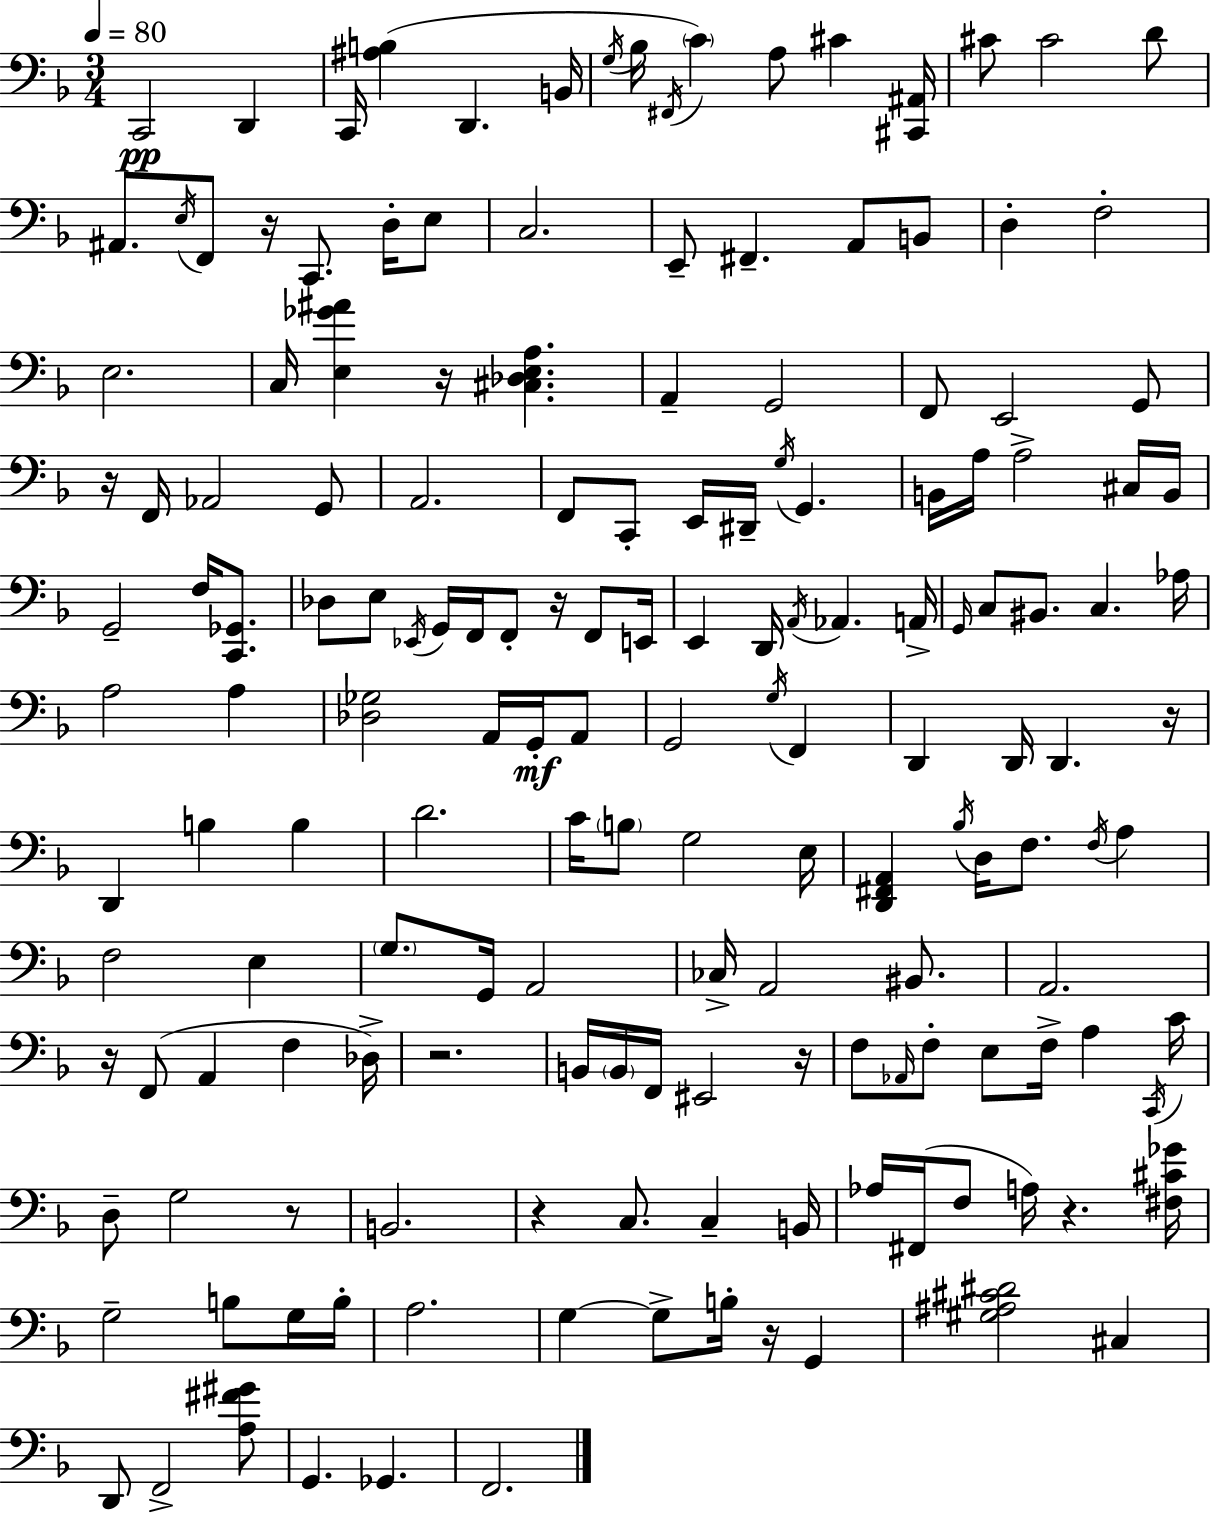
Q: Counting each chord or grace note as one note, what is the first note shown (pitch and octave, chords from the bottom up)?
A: C2